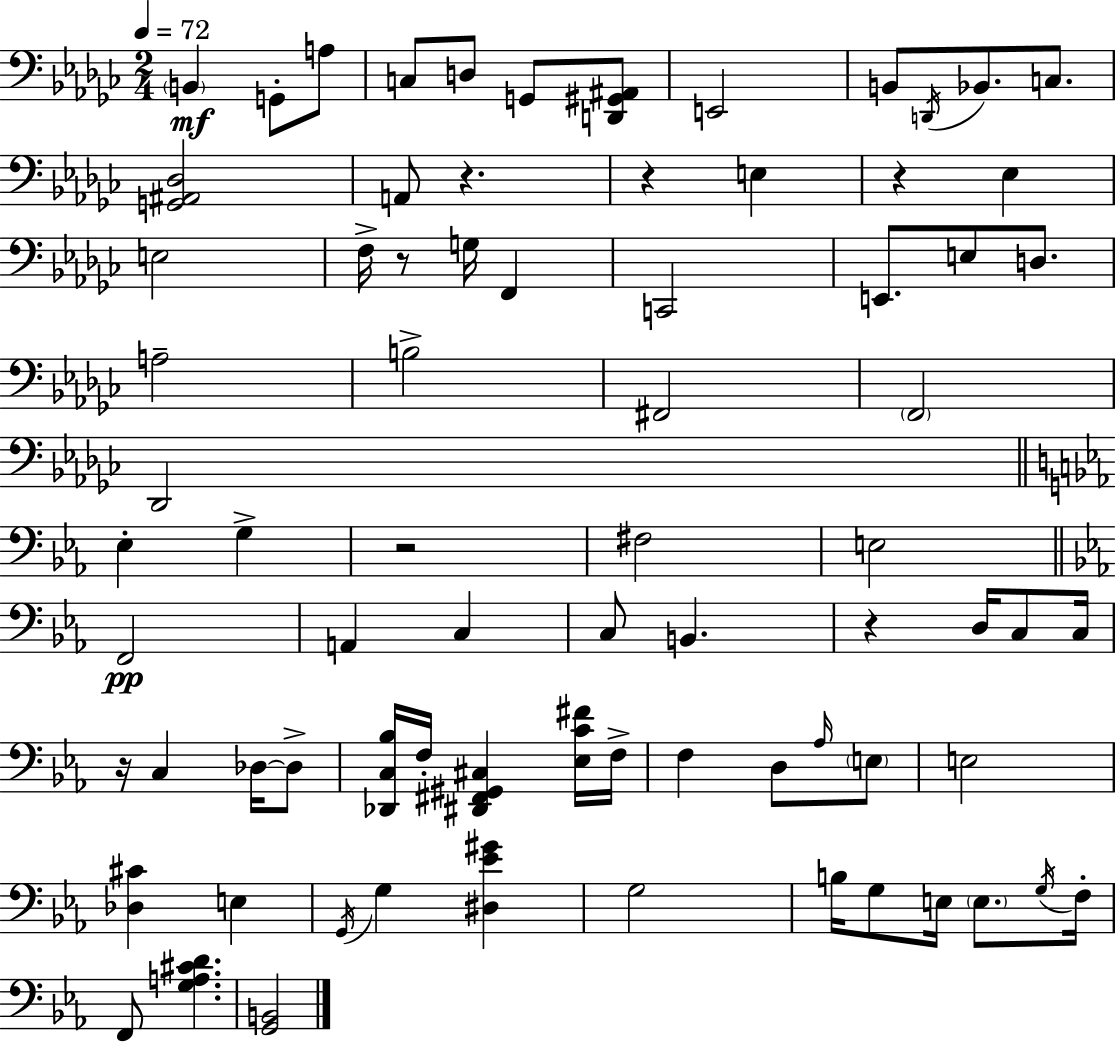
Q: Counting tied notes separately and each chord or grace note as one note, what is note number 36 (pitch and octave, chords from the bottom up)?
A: C3